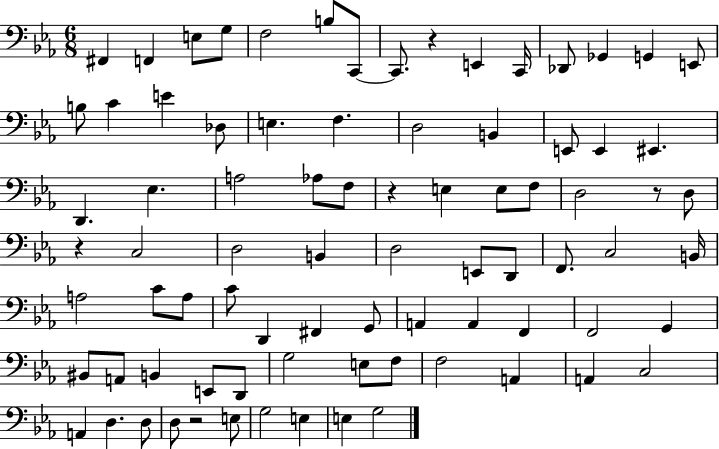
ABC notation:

X:1
T:
M:6/8
L:1/8
K:Eb clef=bass
^F,,2 =F,,2 =E, G, | F,4 =B, C,,- | C,,3/2 z2 =E,,2 C,,/2 | _D,, _G,,2 =G,,2 =E,, |
=B, C2 =E2 _D, | =E,3 F,3 | D,4 =B,,2 | =E,, =E,,2 ^E,,3 |
D,,3 E,3 | =A,4 _A, F, | z2 =E,2 =E, F, | D,4 z D, |
z2 C,4 | D,4 =B,,2 | D,4 =E,, D,, | F,,3/2 C,4 =B,,/2 |
=A,4 C =A, | C D,,2 ^F,,2 G,, | =A,,2 =A,,2 F,,2 | F,,4 G,,2 |
^B,, =A,, =B,,2 =E,, D,, | G,4 =E, F, | F,4 =A,,2 | =A,,2 C,4 |
=A,,2 D,3 D, | D, z4 =E, | G,4 =E,2 | =E,2 G,4 |]